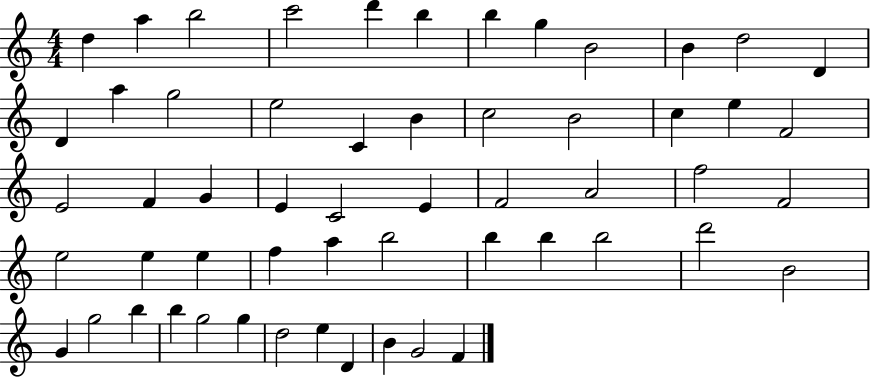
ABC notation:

X:1
T:
M:4/4
L:1/8
K:C
d2 a2 b4 | c'4 d'2 b2 | b2 g2 B4 | B2 d4 D2 |
D2 a2 g4 | e4 C2 B2 | c4 B4 | c2 e2 F4 |
E4 F2 G2 | E2 C4 E2 | F4 A4 | f4 F4 |
e4 e2 e2 | f2 a2 b4 | b2 b2 b4 | d'4 B4 |
G2 g4 b2 | b2 g4 g2 | d4 e2 D2 | B2 G4 F2 |]